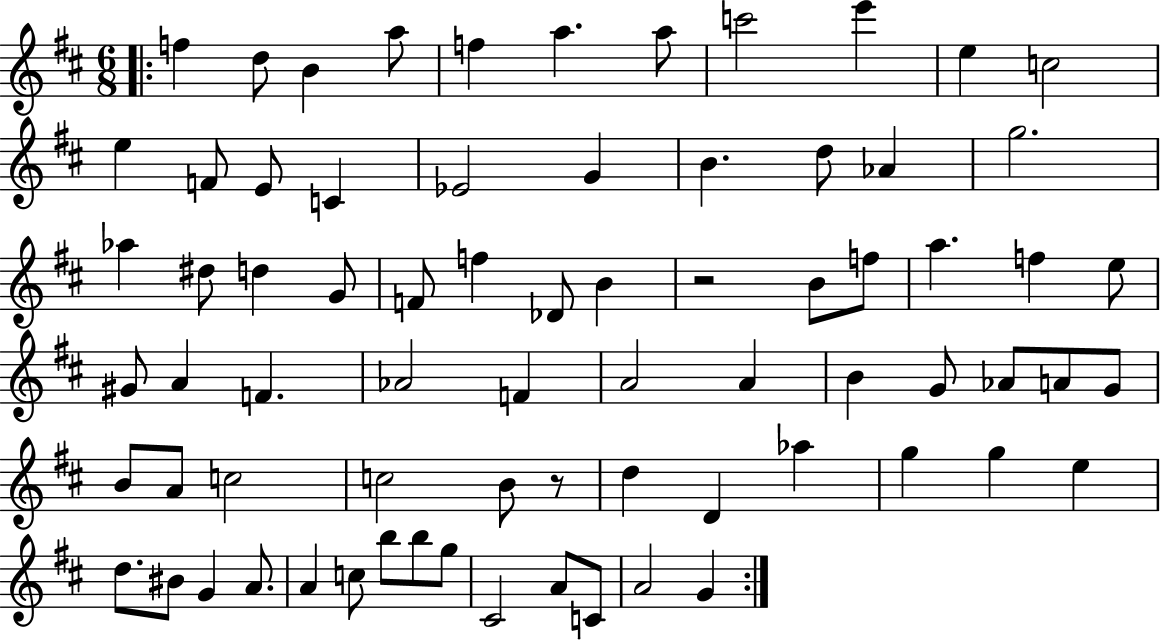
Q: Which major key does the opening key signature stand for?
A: D major